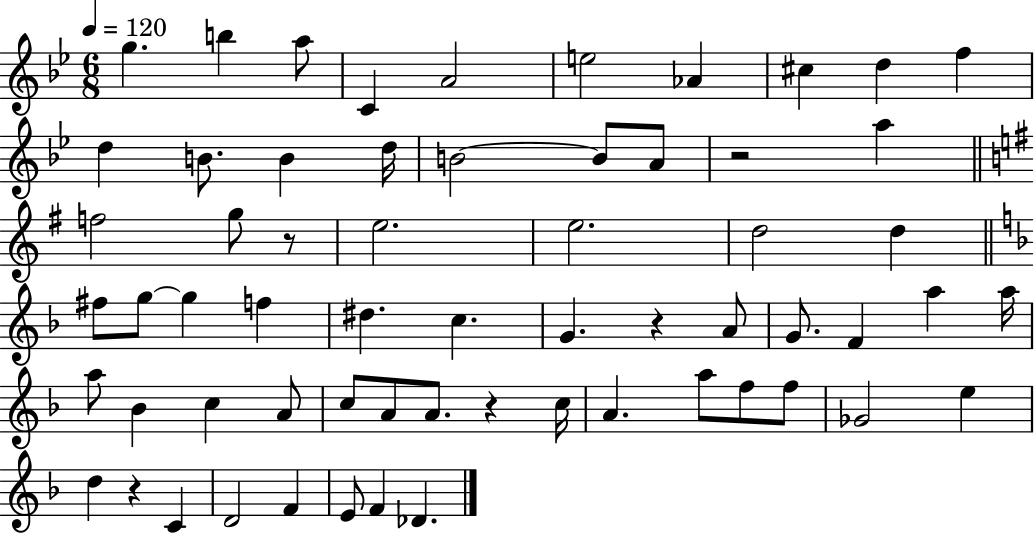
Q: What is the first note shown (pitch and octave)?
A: G5